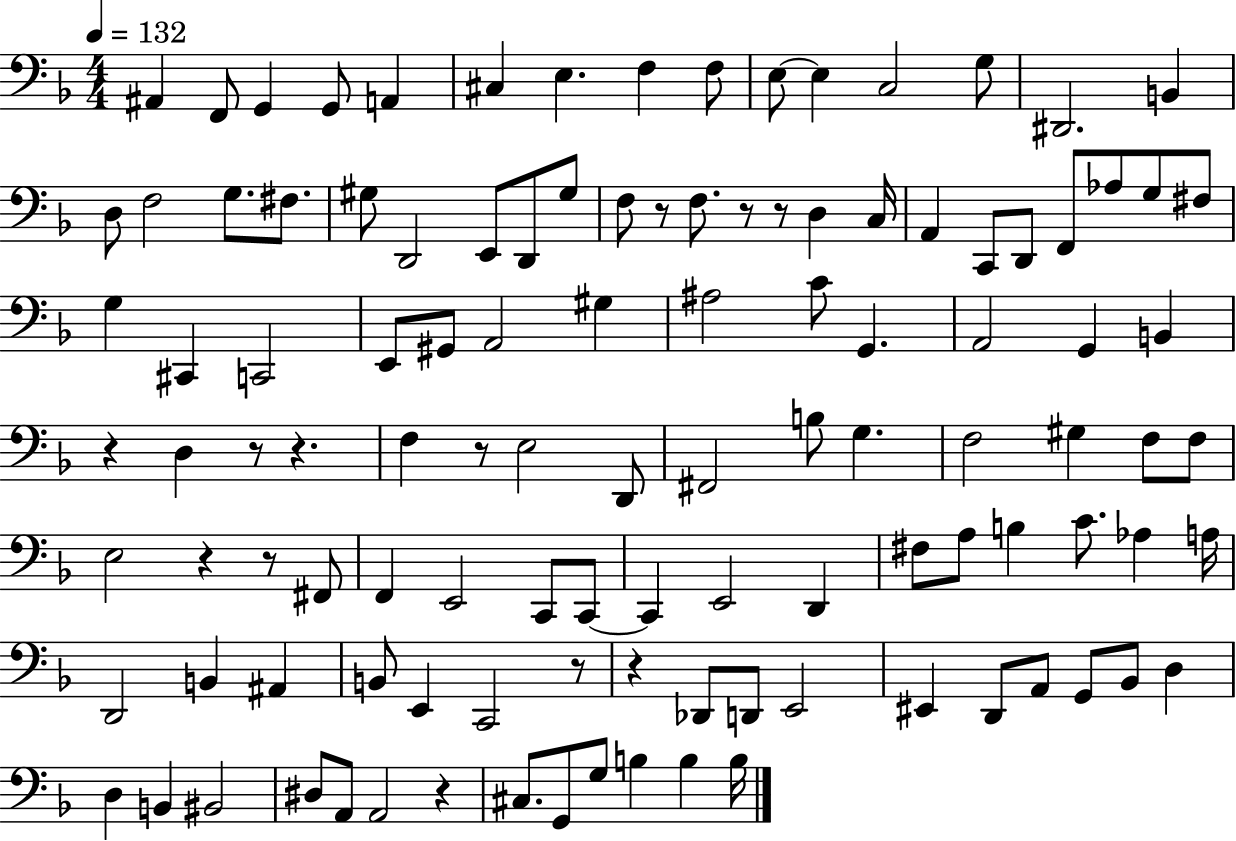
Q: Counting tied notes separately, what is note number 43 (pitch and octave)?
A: A#3